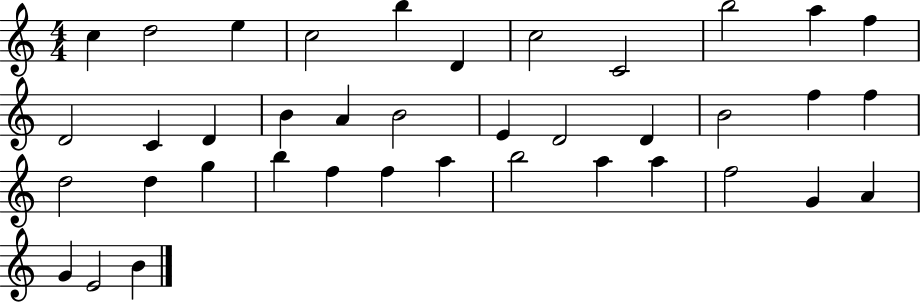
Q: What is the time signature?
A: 4/4